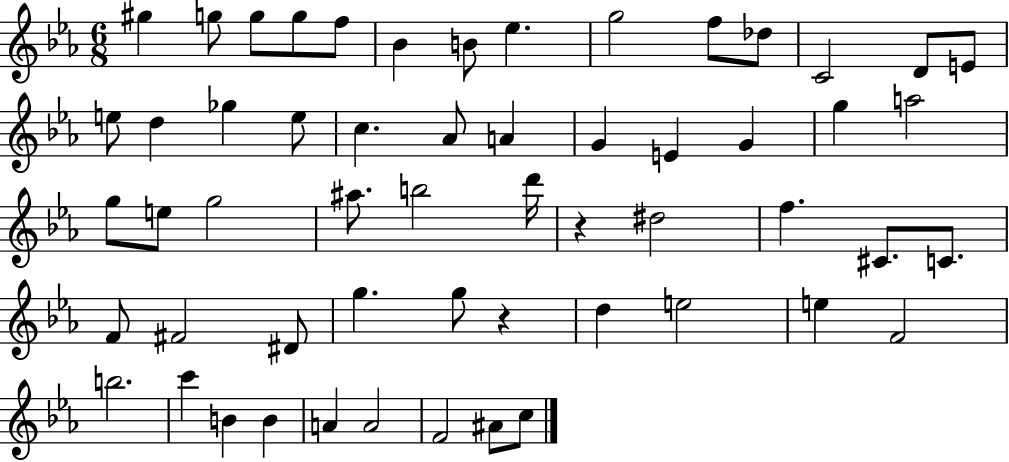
{
  \clef treble
  \numericTimeSignature
  \time 6/8
  \key ees \major
  gis''4 g''8 g''8 g''8 f''8 | bes'4 b'8 ees''4. | g''2 f''8 des''8 | c'2 d'8 e'8 | \break e''8 d''4 ges''4 e''8 | c''4. aes'8 a'4 | g'4 e'4 g'4 | g''4 a''2 | \break g''8 e''8 g''2 | ais''8. b''2 d'''16 | r4 dis''2 | f''4. cis'8. c'8. | \break f'8 fis'2 dis'8 | g''4. g''8 r4 | d''4 e''2 | e''4 f'2 | \break b''2. | c'''4 b'4 b'4 | a'4 a'2 | f'2 ais'8 c''8 | \break \bar "|."
}